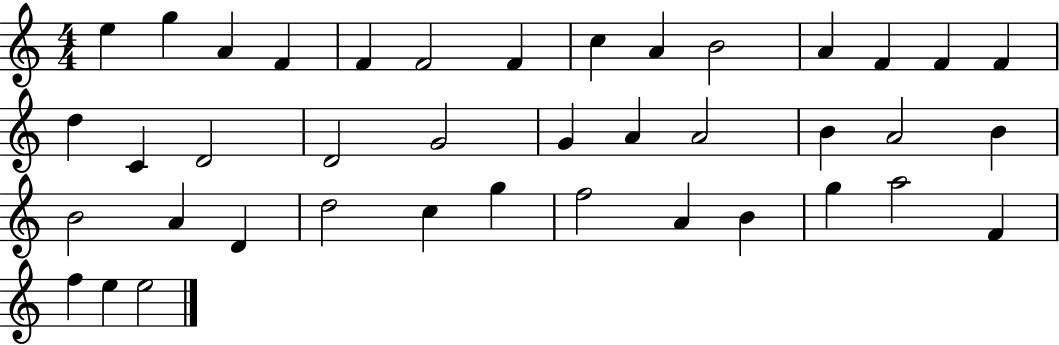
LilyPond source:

{
  \clef treble
  \numericTimeSignature
  \time 4/4
  \key c \major
  e''4 g''4 a'4 f'4 | f'4 f'2 f'4 | c''4 a'4 b'2 | a'4 f'4 f'4 f'4 | \break d''4 c'4 d'2 | d'2 g'2 | g'4 a'4 a'2 | b'4 a'2 b'4 | \break b'2 a'4 d'4 | d''2 c''4 g''4 | f''2 a'4 b'4 | g''4 a''2 f'4 | \break f''4 e''4 e''2 | \bar "|."
}